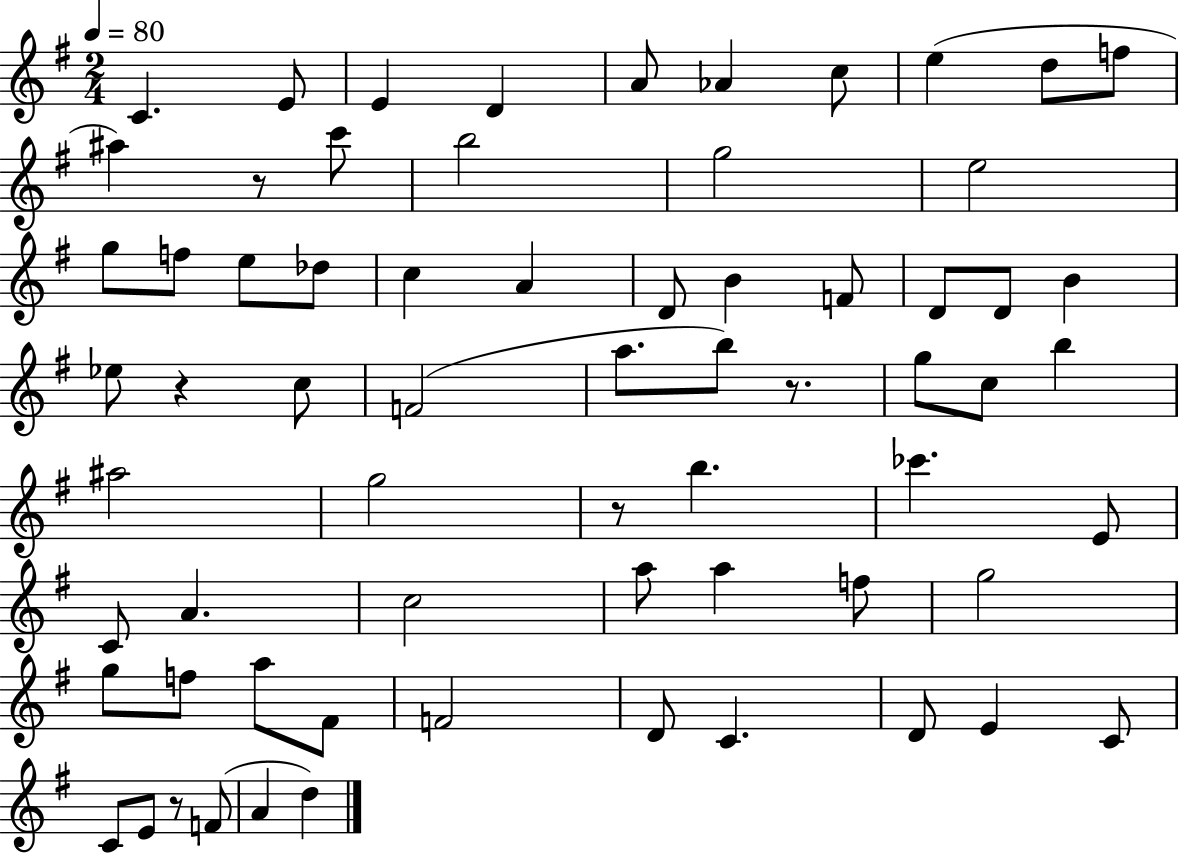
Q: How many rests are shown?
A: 5